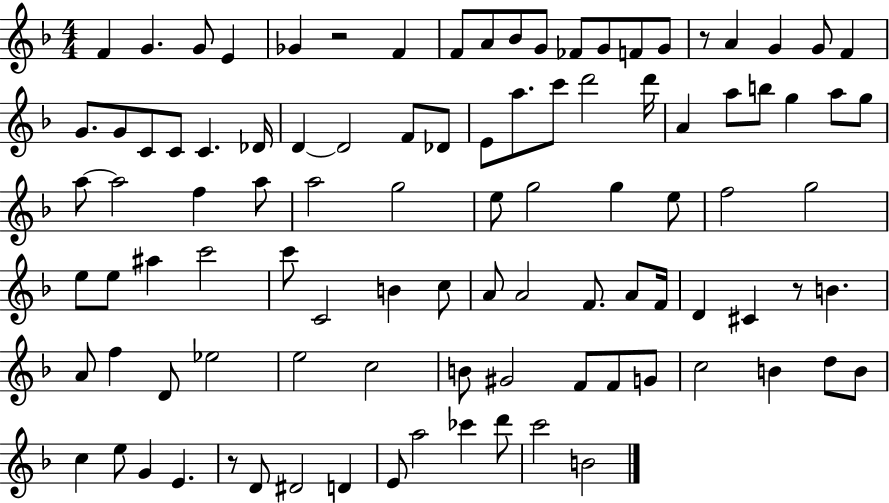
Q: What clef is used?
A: treble